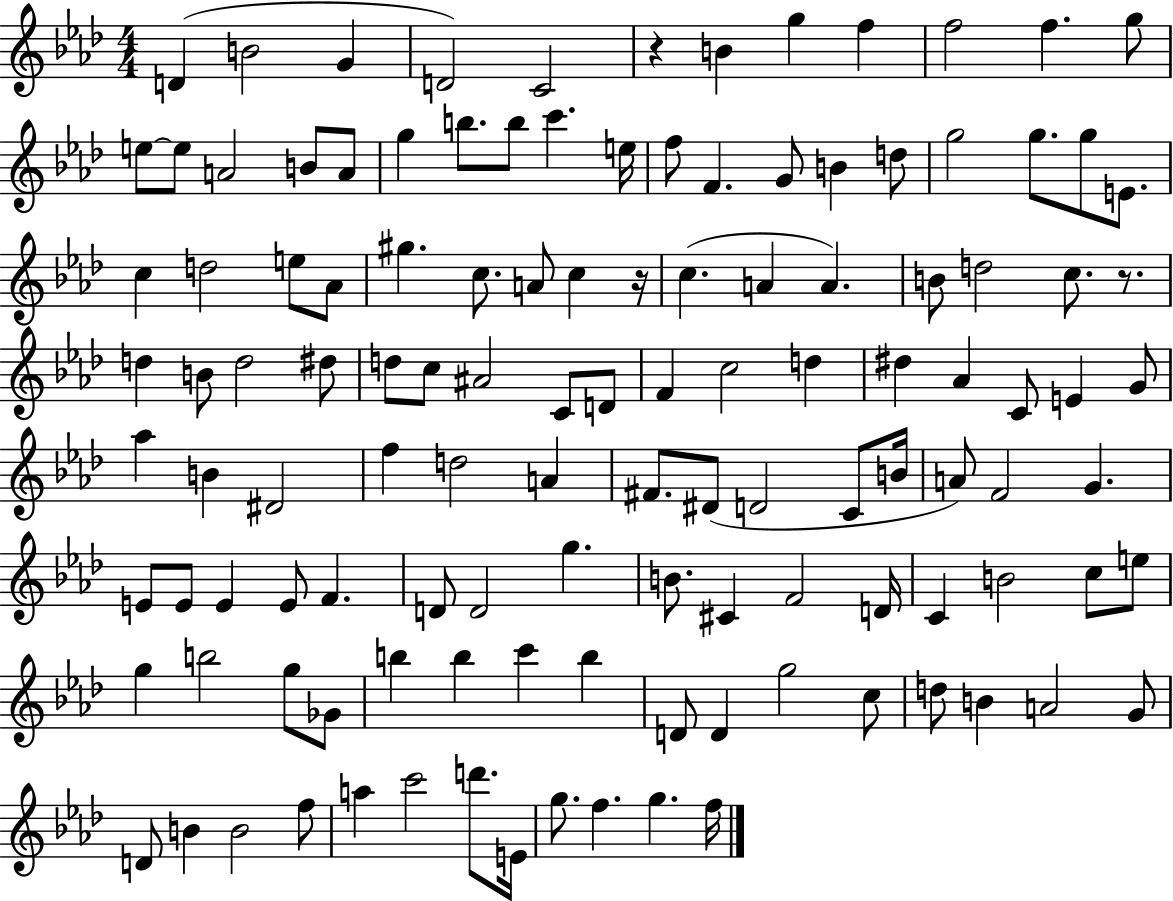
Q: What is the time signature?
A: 4/4